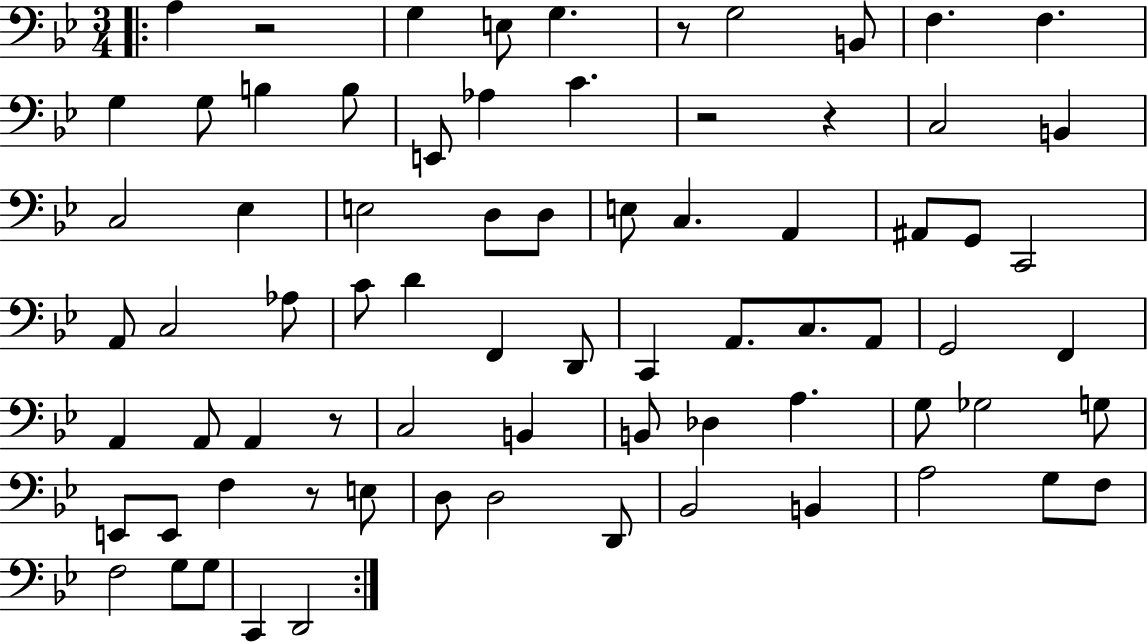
A3/q R/h G3/q E3/e G3/q. R/e G3/h B2/e F3/q. F3/q. G3/q G3/e B3/q B3/e E2/e Ab3/q C4/q. R/h R/q C3/h B2/q C3/h Eb3/q E3/h D3/e D3/e E3/e C3/q. A2/q A#2/e G2/e C2/h A2/e C3/h Ab3/e C4/e D4/q F2/q D2/e C2/q A2/e. C3/e. A2/e G2/h F2/q A2/q A2/e A2/q R/e C3/h B2/q B2/e Db3/q A3/q. G3/e Gb3/h G3/e E2/e E2/e F3/q R/e E3/e D3/e D3/h D2/e Bb2/h B2/q A3/h G3/e F3/e F3/h G3/e G3/e C2/q D2/h